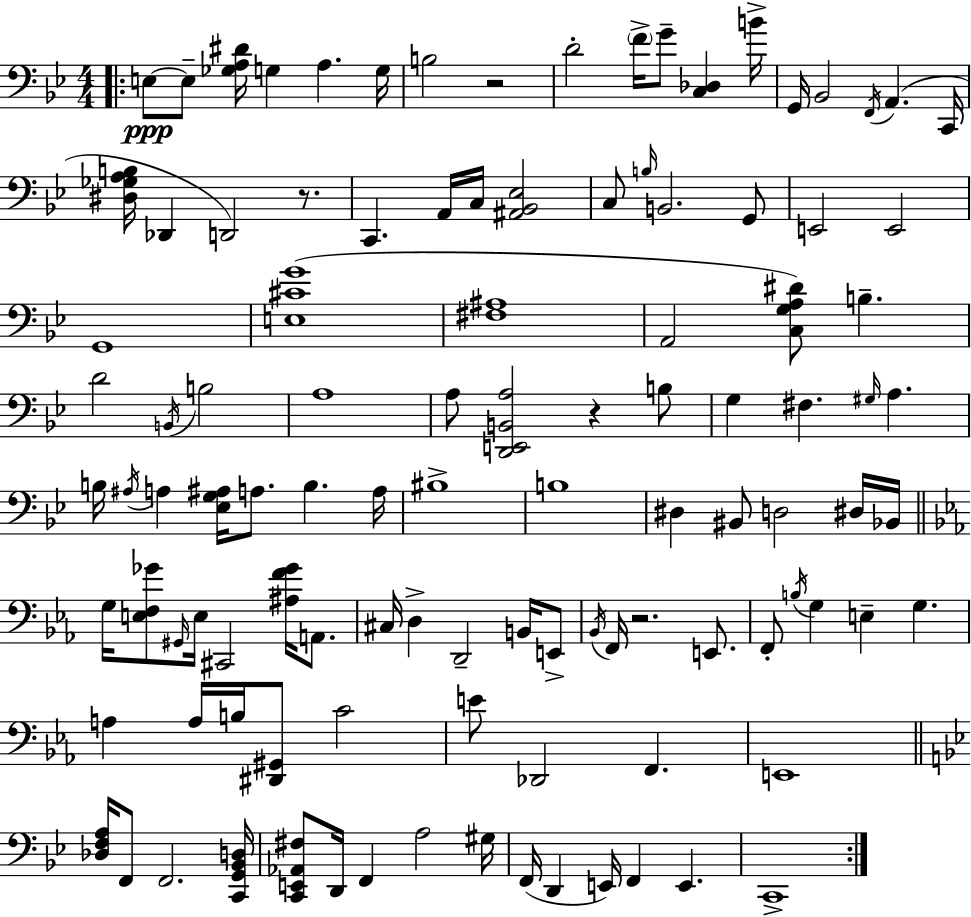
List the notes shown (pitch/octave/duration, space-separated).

E3/e E3/e [Gb3,A3,D#4]/s G3/q A3/q. G3/s B3/h R/h D4/h F4/s G4/e [C3,Db3]/q B4/s G2/s Bb2/h {F2/s} A2/q. C2/s [D#3,Gb3,A3,B3]/s Db2/q D2/h R/e. C2/q. A2/s C3/s [A#2,Bb2,Eb3]/h C3/e {B3/s} B2/h. G2/e E2/h E2/h G2/w [E3,C#4,G4]/w [F#3,A#3]/w A2/h [C3,G3,A3,D#4]/e B3/q. D4/h {B2/s} B3/h A3/w A3/e [D2,E2,B2,A3]/h R/q B3/e G3/q F#3/q. {G#3/s} A3/q. B3/s {A#3/s} A3/q [Eb3,G3,A#3]/s A3/e. B3/q. A3/s B#3/w B3/w D#3/q B#2/e D3/h D#3/s Bb2/s G3/s [E3,F3,Gb4]/e {G#2/s} E3/s C#2/h [A#3,F4,Gb4]/s A2/e. C#3/s D3/q D2/h B2/s E2/e {Bb2/s} F2/s R/h. E2/e. F2/e {B3/s} G3/q E3/q G3/q. A3/q A3/s B3/s [D#2,G#2]/e C4/h E4/e Db2/h F2/q. E2/w [Db3,F3,A3]/s F2/e F2/h. [C2,G2,Bb2,D3]/s [C2,E2,Ab2,F#3]/e D2/s F2/q A3/h G#3/s F2/s D2/q E2/s F2/q E2/q. C2/w